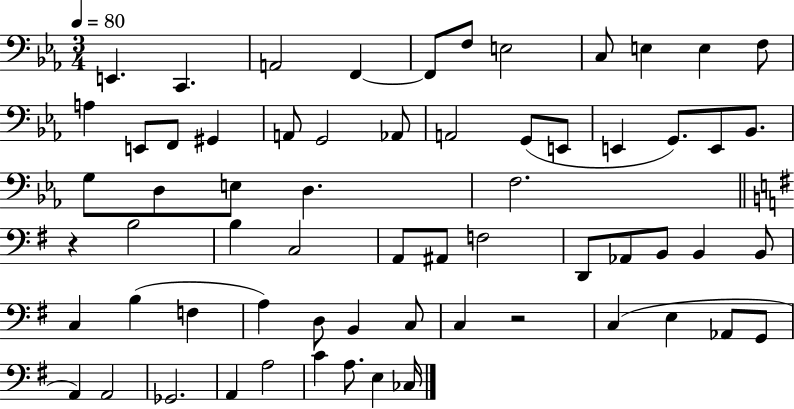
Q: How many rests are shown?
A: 2